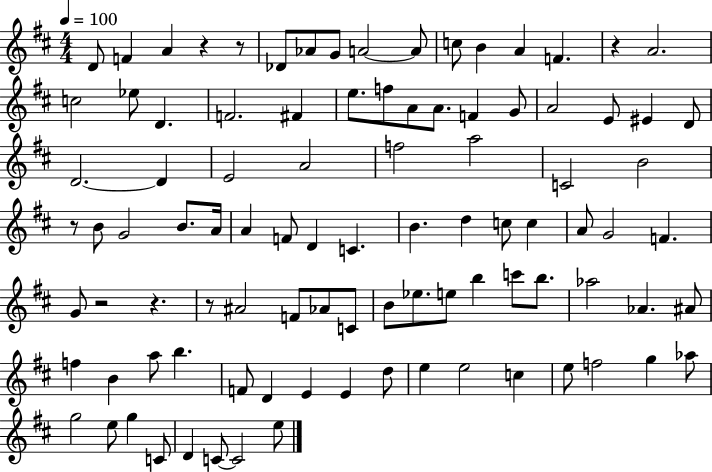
{
  \clef treble
  \numericTimeSignature
  \time 4/4
  \key d \major
  \tempo 4 = 100
  d'8 f'4 a'4 r4 r8 | des'8 aes'8 g'8 a'2~ a'8 | c''8 b'4 a'4 f'4. | r4 a'2. | \break c''2 ees''8 d'4. | f'2. fis'4 | e''8. f''8 a'8 a'8. f'4 g'8 | a'2 e'8 eis'4 d'8 | \break d'2.~ d'4 | e'2 a'2 | f''2 a''2 | c'2 b'2 | \break r8 b'8 g'2 b'8. a'16 | a'4 f'8 d'4 c'4. | b'4. d''4 c''8 c''4 | a'8 g'2 f'4. | \break g'8 r2 r4. | r8 ais'2 f'8 aes'8 c'8 | b'8 ees''8. e''8 b''4 c'''8 b''8. | aes''2 aes'4. ais'8 | \break f''4 b'4 a''8 b''4. | f'8 d'4 e'4 e'4 d''8 | e''4 e''2 c''4 | e''8 f''2 g''4 aes''8 | \break g''2 e''8 g''4 c'8 | d'4 c'8~ c'2 e''8 | \bar "|."
}